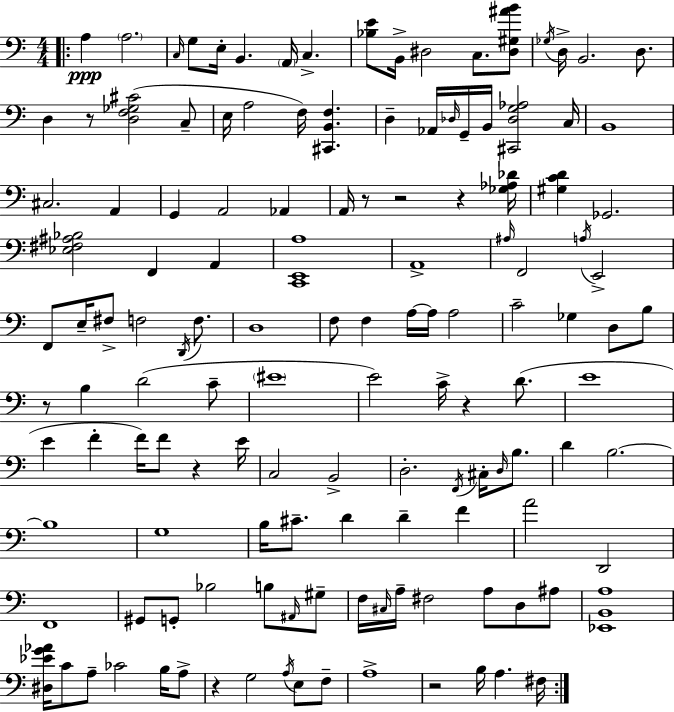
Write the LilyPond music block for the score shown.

{
  \clef bass
  \numericTimeSignature
  \time 4/4
  \key a \minor
  \repeat volta 2 { \bar ".|:" a4\ppp \parenthesize a2. | \grace { c16 } g8 e16-. b,4. \parenthesize a,16 c4.-> | <bes e'>8 b,16-> dis2 c8. <dis gis ais' b'>8 | \acciaccatura { ges16 } d16-> b,2. d8. | \break d4 r8 <d f ges cis'>2( c8-- | e16 a2 f16) <cis, b, f>4. | d4-- aes,16 \grace { des16 } g,16-- b,16 <cis, des g aes>2 c16 | b,1 | \break cis2. a,4 | g,4 a,2 aes,4 | a,16 r8 r2 r4 <ges aes des'>16 | <gis c' d'>4 ges,2. | \break <ees fis ais bes>2 f,4 a,4 | <c, e, a>1 | a,1-> | \grace { ais16 } f,2 \acciaccatura { a16 } e,2-> | \break f,8 e16-- fis8-> f2 \acciaccatura { d,16 } f8. | d1 | f8 f4 a16~ a16 a2 | c'2-- ges4 d8 b8 | \break r8 b4 d'2( c'8-- | \parenthesize eis'1 | e'2) c'16-> r4 d'8.( | e'1 | \break e'4 f'4-. f'16) f'8 r4 e'16 | c2 b,2-> | d2.-. \acciaccatura { f,16 } cis16-. \grace { d16 } b8. | d'4 b2.~ | \break b1 | g1 | b16 cis'8.-- d'4 d'4-- f'4 | a'2 d,2 | \break f,1 | gis,8 g,8-. bes2 b8 \grace { ais,16 } gis8-- | f16 \grace { cis16 } a16-- fis2 a8 d8 ais8 | <ees, b, a>1 | \break <dis ees' g' aes'>16 c'8 a8-- ces'2 b16 a8-> | r4 g2 \acciaccatura { a16 } e8 f8-- | a1-> | r2 b16 a4. fis16 | \break }
}